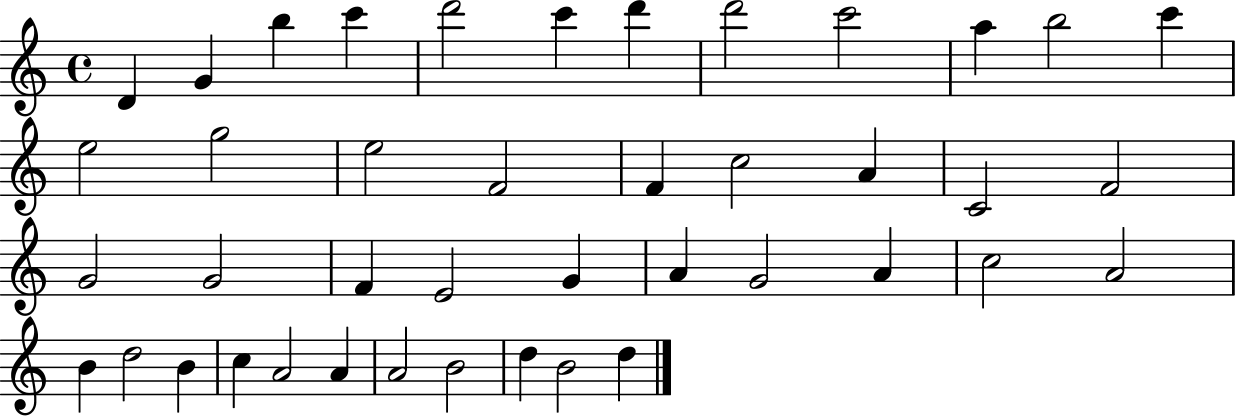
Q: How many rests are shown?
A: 0